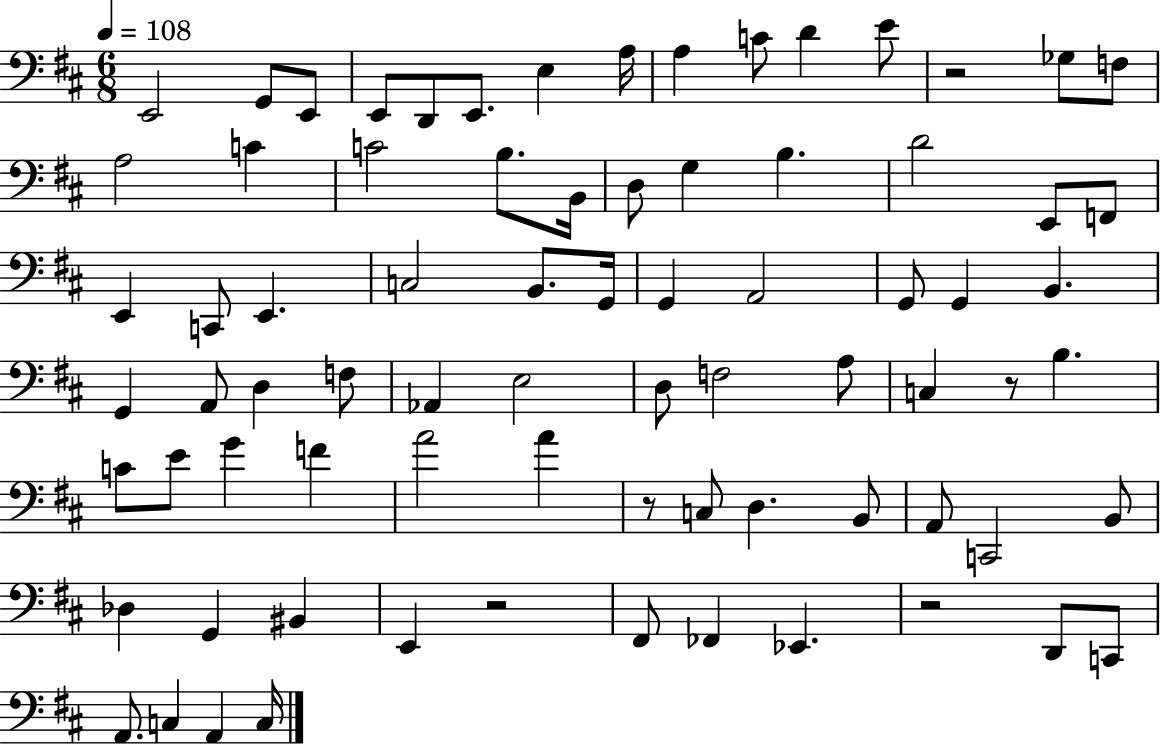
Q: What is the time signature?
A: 6/8